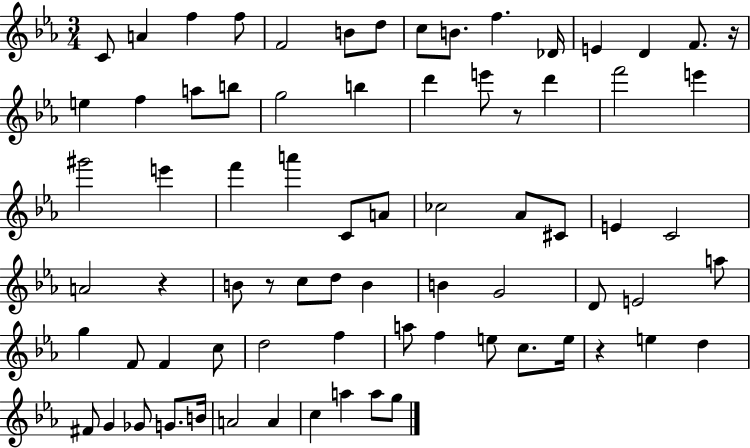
{
  \clef treble
  \numericTimeSignature
  \time 3/4
  \key ees \major
  c'8 a'4 f''4 f''8 | f'2 b'8 d''8 | c''8 b'8. f''4. des'16 | e'4 d'4 f'8. r16 | \break e''4 f''4 a''8 b''8 | g''2 b''4 | d'''4 e'''8 r8 d'''4 | f'''2 e'''4 | \break gis'''2 e'''4 | f'''4 a'''4 c'8 a'8 | ces''2 aes'8 cis'8 | e'4 c'2 | \break a'2 r4 | b'8 r8 c''8 d''8 b'4 | b'4 g'2 | d'8 e'2 a''8 | \break g''4 f'8 f'4 c''8 | d''2 f''4 | a''8 f''4 e''8 c''8. e''16 | r4 e''4 d''4 | \break fis'8 g'4 ges'8 g'8. b'16 | a'2 a'4 | c''4 a''4 a''8 g''8 | \bar "|."
}